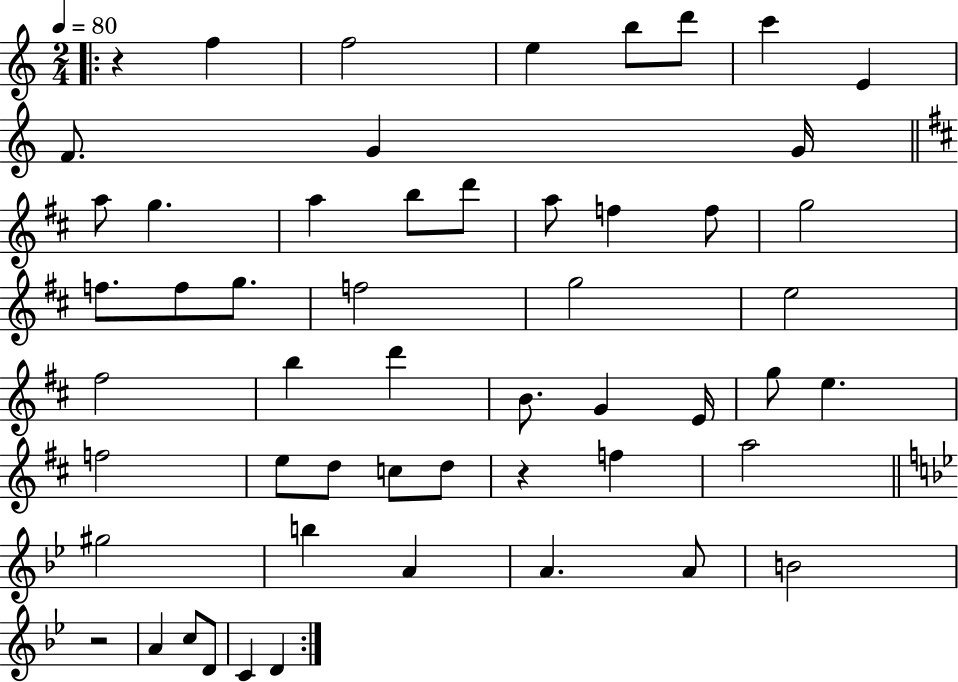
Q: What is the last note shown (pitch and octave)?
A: D4